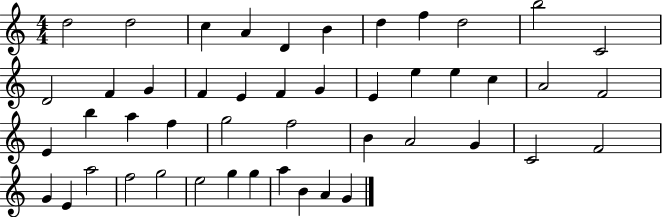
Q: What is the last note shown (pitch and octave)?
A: G4